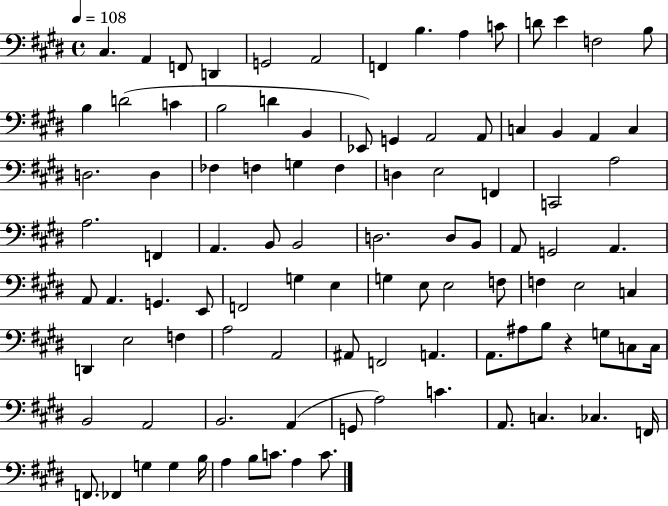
C#3/q. A2/q F2/e D2/q G2/h A2/h F2/q B3/q. A3/q C4/e D4/e E4/q F3/h B3/e B3/q D4/h C4/q B3/h D4/q B2/q Eb2/e G2/q A2/h A2/e C3/q B2/q A2/q C3/q D3/h. D3/q Fb3/q F3/q G3/q F3/q D3/q E3/h F2/q C2/h A3/h A3/h. F2/q A2/q. B2/e B2/h D3/h. D3/e B2/e A2/e G2/h A2/q. A2/e A2/q. G2/q. E2/e F2/h G3/q E3/q G3/q E3/e E3/h F3/e F3/q E3/h C3/q D2/q E3/h F3/q A3/h A2/h A#2/e F2/h A2/q. A2/e. A#3/e B3/e R/q G3/e C3/e C3/s B2/h A2/h B2/h. A2/q G2/e A3/h C4/q. A2/e. C3/q. Cb3/q. F2/s F2/e. Fb2/q G3/q G3/q B3/s A3/q B3/e C4/e. A3/q C4/e.